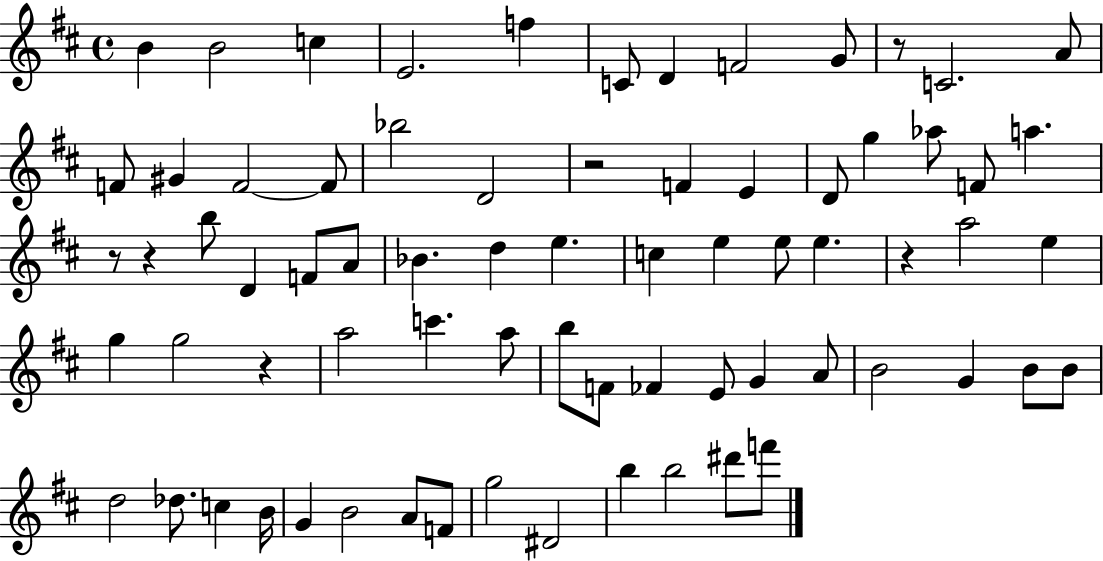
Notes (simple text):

B4/q B4/h C5/q E4/h. F5/q C4/e D4/q F4/h G4/e R/e C4/h. A4/e F4/e G#4/q F4/h F4/e Bb5/h D4/h R/h F4/q E4/q D4/e G5/q Ab5/e F4/e A5/q. R/e R/q B5/e D4/q F4/e A4/e Bb4/q. D5/q E5/q. C5/q E5/q E5/e E5/q. R/q A5/h E5/q G5/q G5/h R/q A5/h C6/q. A5/e B5/e F4/e Fb4/q E4/e G4/q A4/e B4/h G4/q B4/e B4/e D5/h Db5/e. C5/q B4/s G4/q B4/h A4/e F4/e G5/h D#4/h B5/q B5/h D#6/e F6/e